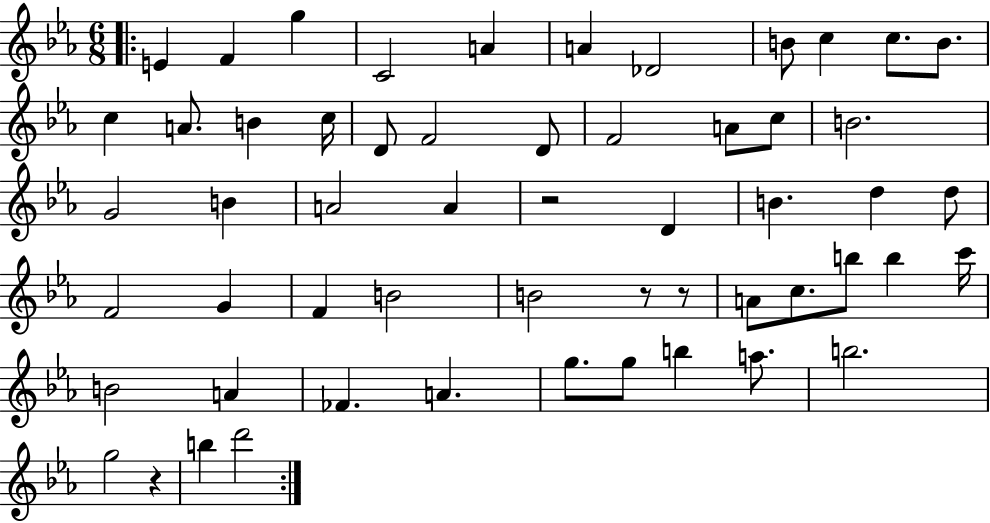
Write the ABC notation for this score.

X:1
T:
M:6/8
L:1/8
K:Eb
|: =E2 F2 g2 | C4 =A2 | =A2 _D4 | =B c2 c3/2 =B3/2 |
c2 =A3/2 =B2 c/2 | D F4 D | F4 =A c | =B6 |
G4 =B2 | =A4 =A2 | z4 D2 | =B3 d2 d |
F4 G2 | F2 =B4 | =B4 z z | =A c3/2 =b =b2 c'/2 |
=B4 =A2 | _F3 =A3 | g3/2 g =b2 =a3/2 | =b6 |
g4 z2 | =b2 d'4 :|